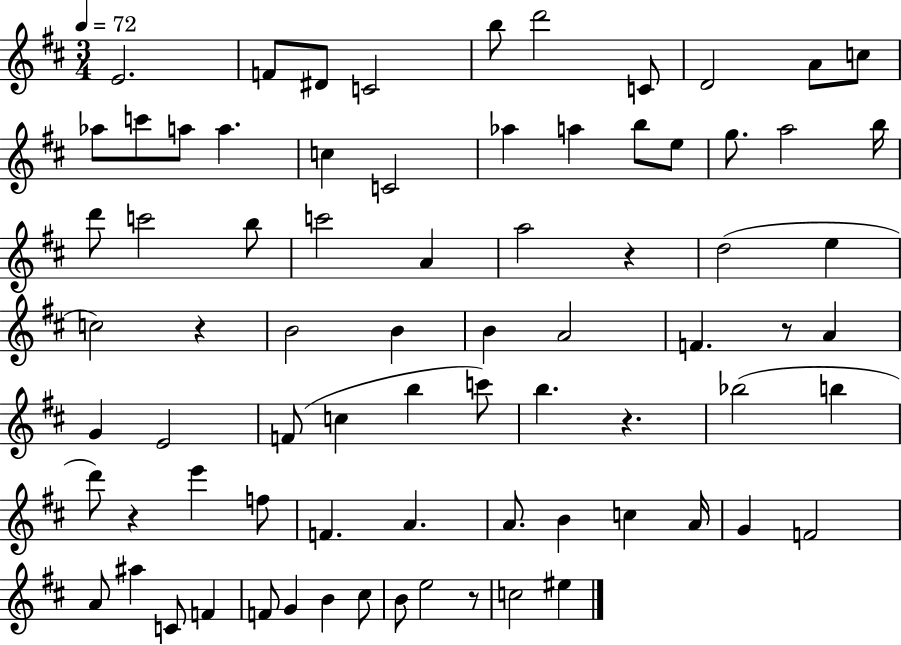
E4/h. F4/e D#4/e C4/h B5/e D6/h C4/e D4/h A4/e C5/e Ab5/e C6/e A5/e A5/q. C5/q C4/h Ab5/q A5/q B5/e E5/e G5/e. A5/h B5/s D6/e C6/h B5/e C6/h A4/q A5/h R/q D5/h E5/q C5/h R/q B4/h B4/q B4/q A4/h F4/q. R/e A4/q G4/q E4/h F4/e C5/q B5/q C6/e B5/q. R/q. Bb5/h B5/q D6/e R/q E6/q F5/e F4/q. A4/q. A4/e. B4/q C5/q A4/s G4/q F4/h A4/e A#5/q C4/e F4/q F4/e G4/q B4/q C#5/e B4/e E5/h R/e C5/h E#5/q